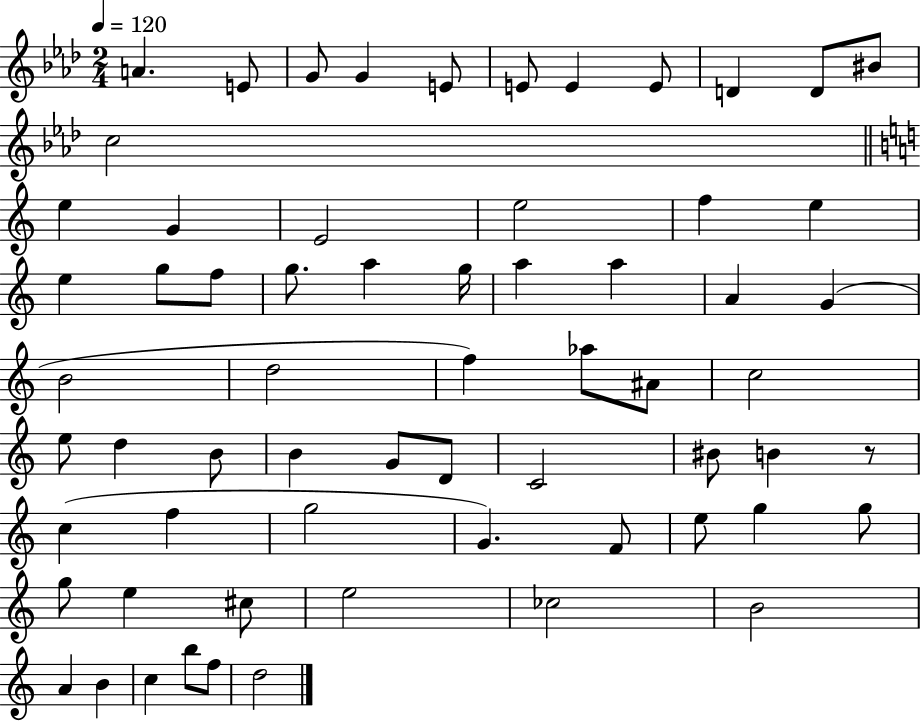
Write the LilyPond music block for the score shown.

{
  \clef treble
  \numericTimeSignature
  \time 2/4
  \key aes \major
  \tempo 4 = 120
  a'4. e'8 | g'8 g'4 e'8 | e'8 e'4 e'8 | d'4 d'8 bis'8 | \break c''2 | \bar "||" \break \key c \major e''4 g'4 | e'2 | e''2 | f''4 e''4 | \break e''4 g''8 f''8 | g''8. a''4 g''16 | a''4 a''4 | a'4 g'4( | \break b'2 | d''2 | f''4) aes''8 ais'8 | c''2 | \break e''8 d''4 b'8 | b'4 g'8 d'8 | c'2 | bis'8 b'4 r8 | \break c''4( f''4 | g''2 | g'4.) f'8 | e''8 g''4 g''8 | \break g''8 e''4 cis''8 | e''2 | ces''2 | b'2 | \break a'4 b'4 | c''4 b''8 f''8 | d''2 | \bar "|."
}